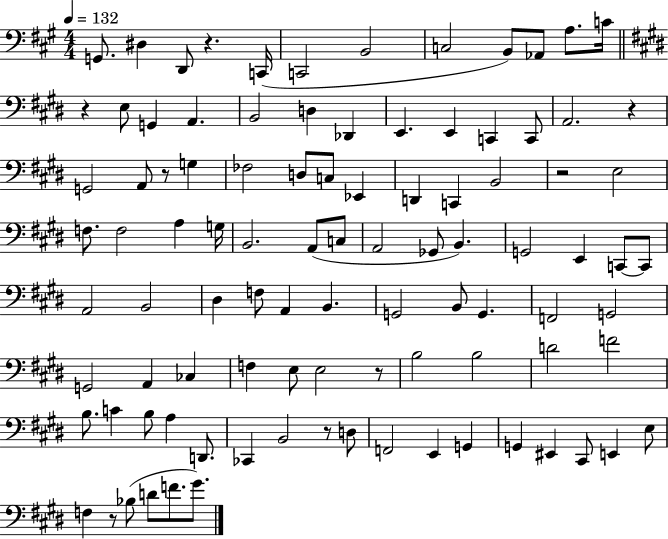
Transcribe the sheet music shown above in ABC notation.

X:1
T:
M:4/4
L:1/8
Q:1/4=132
K:A clef=bass
=G,,3/2 ^D,2 =D,, z3 (=C,,/2 | =C,,4 B,,4 | =C,4 B,,) _A,, =A,3/2 =C/2 ||
K:E clef=bass
z2 E, =G,,2 A,,3 | B,,4 =D,2 _D,,2 | E,,3 E,,2 =C,,2 =C,, | A,,6 z2 |
=G,,4 A,, z =G,2 | _F,4 =D, =C, _E,,2 | =D,,2 =C,,2 B,,4 | z4 E,4 |
=F,3/2 =F,4 A,2 =G,/2 | B,,6 (A,, =C, | A,,4 _G,, B,,3) | =G,,4 E,,2 =C,,- =C,, |
A,,4 B,,4 | D,2 =F, A,,2 B,,3 | =G,,4 B,, =G,,3 | =F,,4 =G,,4 |
=G,,4 A,,2 _C,2 | =F,2 E, E,4 z | B,4 B,4 | =D4 =F4 |
B,3/2 =C2 B, A,2 =D,,3/2 | _C,,2 B,,4 z =D, | =F,,4 E,,2 =G,,2 | =G,,2 ^E,,2 C,, =E,,2 =E, |
=F,2 z (_B, =D =F3/2 G3/2) |]